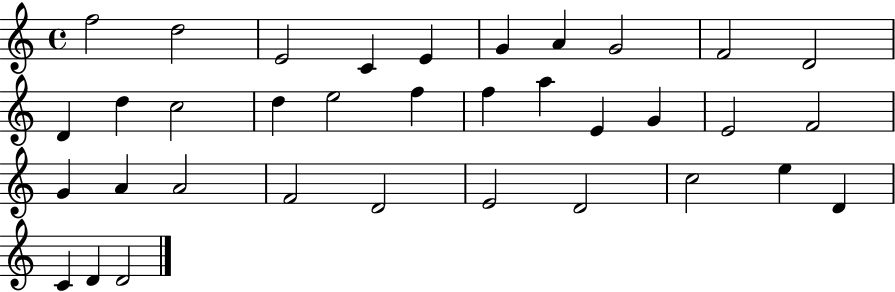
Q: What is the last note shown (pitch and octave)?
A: D4